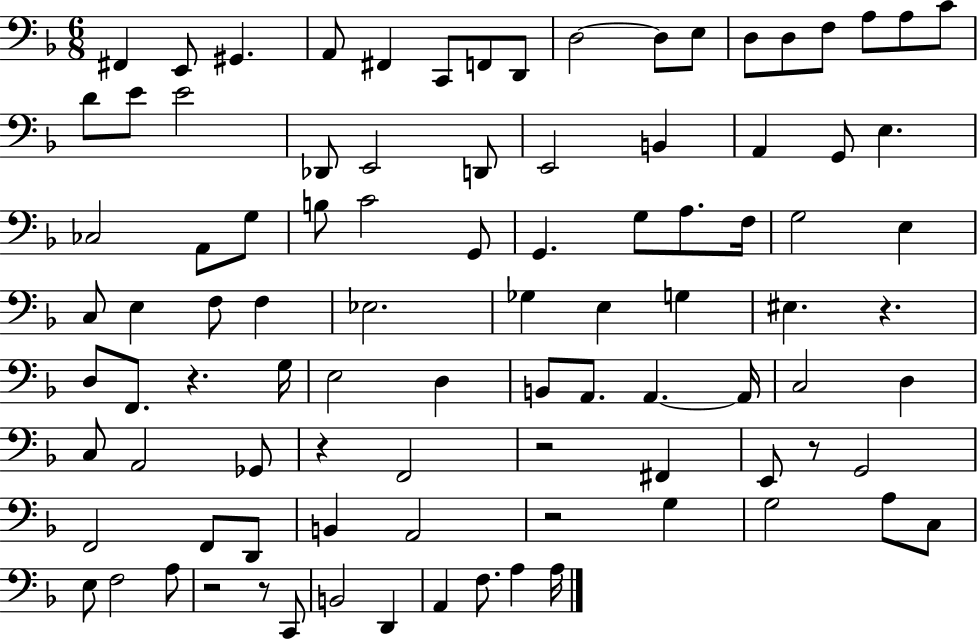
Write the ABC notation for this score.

X:1
T:
M:6/8
L:1/8
K:F clef=bass
^F,,2 E,, ^G,,3 | A,, ^F,,2 C,, =F,, D,, | D,4- D, E, | D, D, F, A, A, C |
D E E4 | _D,, E,,4 =D,, | E,,4 =B,,2 | A,,2 G,, E,3 |
_C,4 A,, G, | =B, C4 G,, | G,,3 G, A,3/2 F,/2 | G,4 E,2 |
C, E,2 F, F,2 | _E,6 | _G,2 E,2 =G,2 | ^E,3 z3 |
D, F,,3/2 z3 G,/2 | E,4 D,2 | =B,, A,,3/2 A,,3- A,,/2 | C,4 D,2 |
C, A,,4 _G,, | z2 F,,4 | z4 ^F,,2 | E,, z G,,4 |
F,,4 F,, D,, | =B,,2 A,,4 | z4 G,2 | G,4 A, C, |
E, F,4 A, | z4 z C,, | =B,,4 D,,2 | A,,2 F,3/2 A,2 A,/2 |]